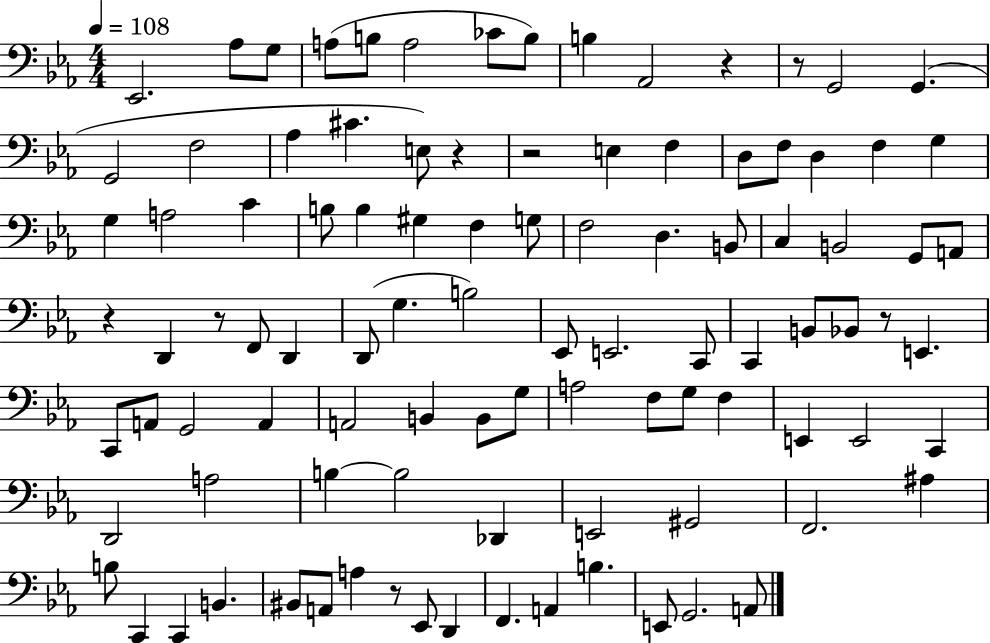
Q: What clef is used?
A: bass